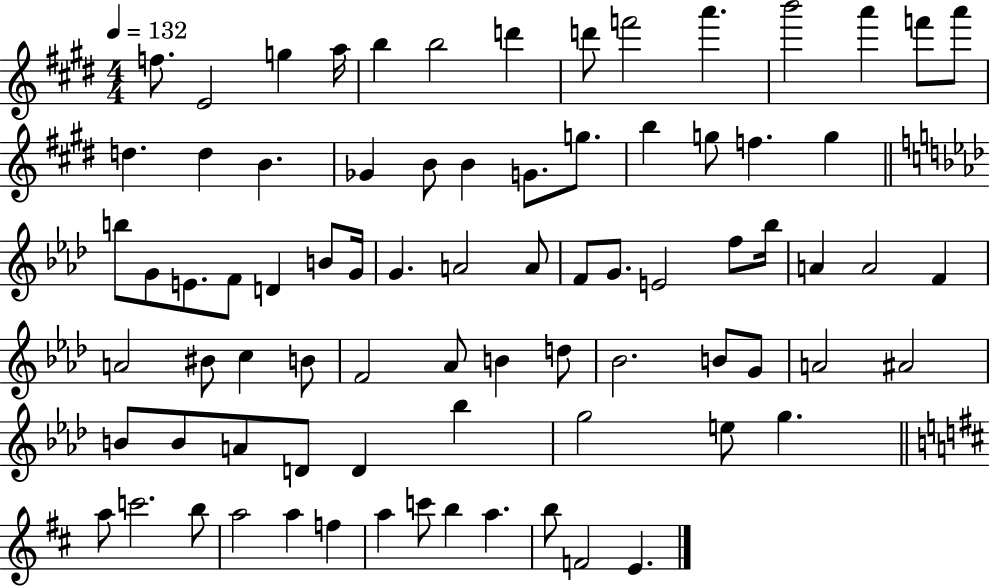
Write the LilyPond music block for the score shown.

{
  \clef treble
  \numericTimeSignature
  \time 4/4
  \key e \major
  \tempo 4 = 132
  f''8. e'2 g''4 a''16 | b''4 b''2 d'''4 | d'''8 f'''2 a'''4. | b'''2 a'''4 f'''8 a'''8 | \break d''4. d''4 b'4. | ges'4 b'8 b'4 g'8. g''8. | b''4 g''8 f''4. g''4 | \bar "||" \break \key aes \major b''8 g'8 e'8. f'8 d'4 b'8 g'16 | g'4. a'2 a'8 | f'8 g'8. e'2 f''8 bes''16 | a'4 a'2 f'4 | \break a'2 bis'8 c''4 b'8 | f'2 aes'8 b'4 d''8 | bes'2. b'8 g'8 | a'2 ais'2 | \break b'8 b'8 a'8 d'8 d'4 bes''4 | g''2 e''8 g''4. | \bar "||" \break \key b \minor a''8 c'''2. b''8 | a''2 a''4 f''4 | a''4 c'''8 b''4 a''4. | b''8 f'2 e'4. | \break \bar "|."
}